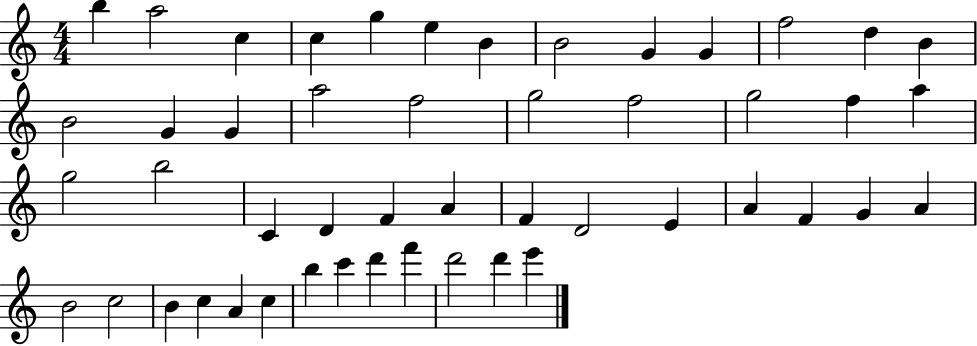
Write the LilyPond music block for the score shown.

{
  \clef treble
  \numericTimeSignature
  \time 4/4
  \key c \major
  b''4 a''2 c''4 | c''4 g''4 e''4 b'4 | b'2 g'4 g'4 | f''2 d''4 b'4 | \break b'2 g'4 g'4 | a''2 f''2 | g''2 f''2 | g''2 f''4 a''4 | \break g''2 b''2 | c'4 d'4 f'4 a'4 | f'4 d'2 e'4 | a'4 f'4 g'4 a'4 | \break b'2 c''2 | b'4 c''4 a'4 c''4 | b''4 c'''4 d'''4 f'''4 | d'''2 d'''4 e'''4 | \break \bar "|."
}